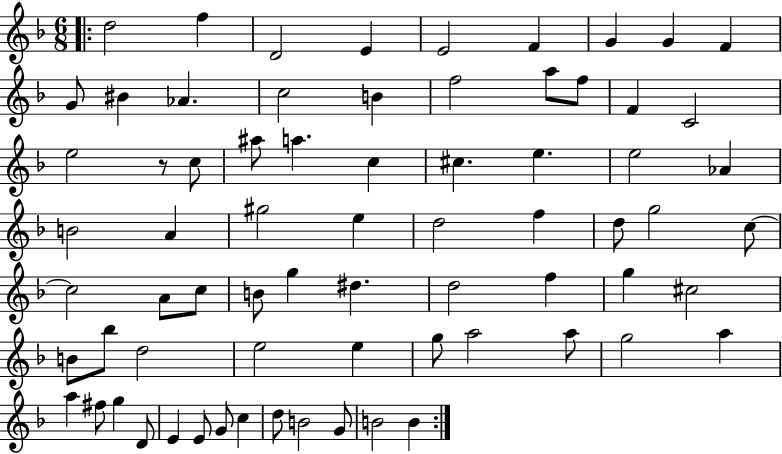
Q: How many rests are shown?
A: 1